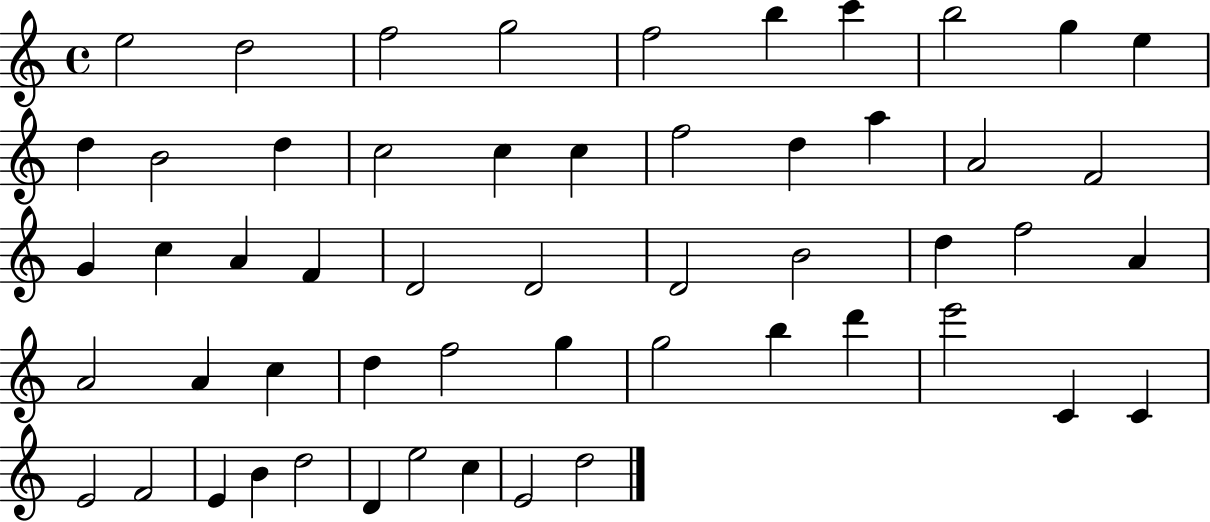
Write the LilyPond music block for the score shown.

{
  \clef treble
  \time 4/4
  \defaultTimeSignature
  \key c \major
  e''2 d''2 | f''2 g''2 | f''2 b''4 c'''4 | b''2 g''4 e''4 | \break d''4 b'2 d''4 | c''2 c''4 c''4 | f''2 d''4 a''4 | a'2 f'2 | \break g'4 c''4 a'4 f'4 | d'2 d'2 | d'2 b'2 | d''4 f''2 a'4 | \break a'2 a'4 c''4 | d''4 f''2 g''4 | g''2 b''4 d'''4 | e'''2 c'4 c'4 | \break e'2 f'2 | e'4 b'4 d''2 | d'4 e''2 c''4 | e'2 d''2 | \break \bar "|."
}